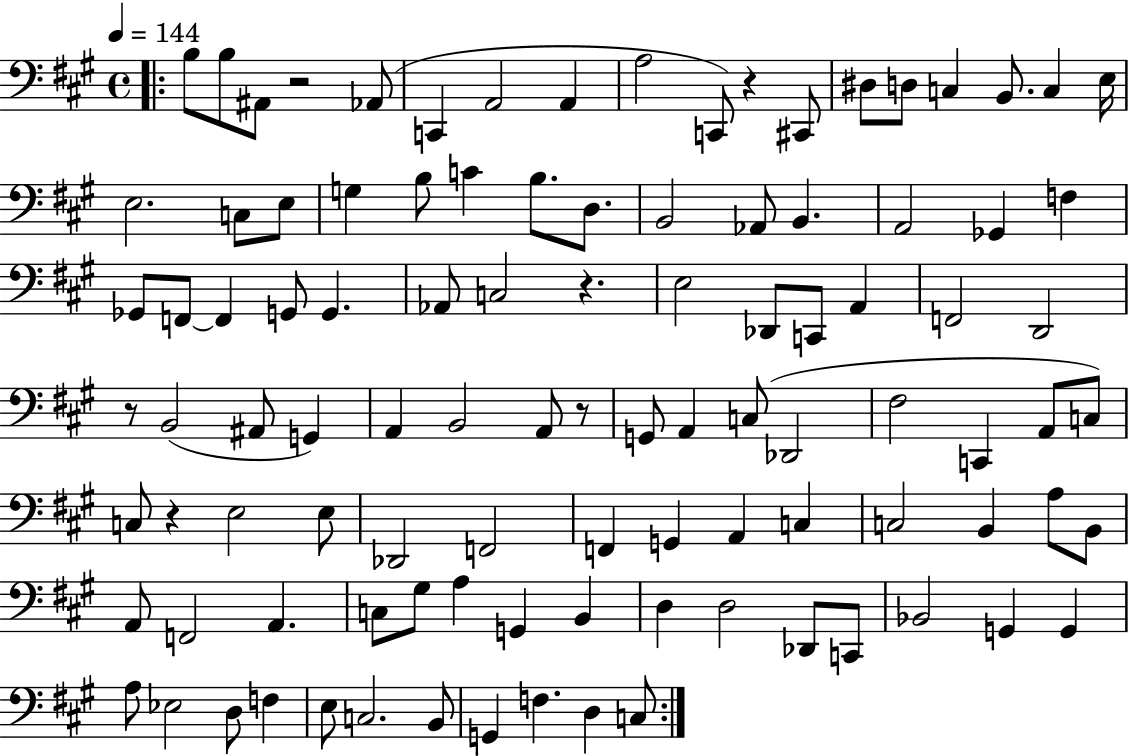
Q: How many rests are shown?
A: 6